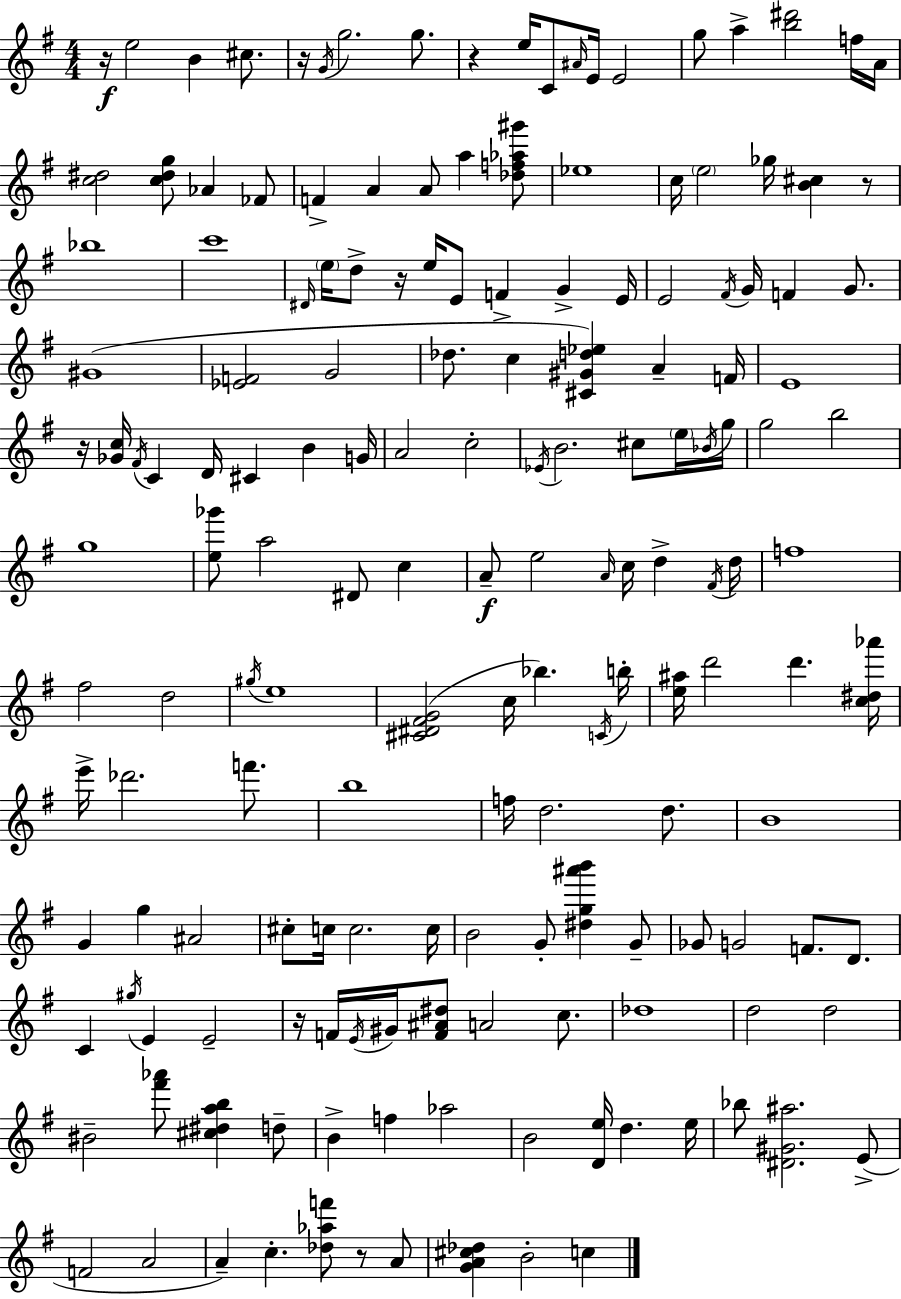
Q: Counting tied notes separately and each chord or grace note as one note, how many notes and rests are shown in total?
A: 164